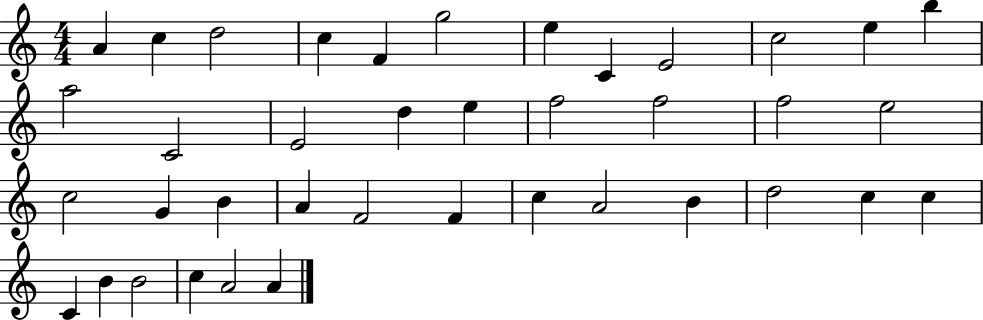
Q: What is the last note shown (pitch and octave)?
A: A4